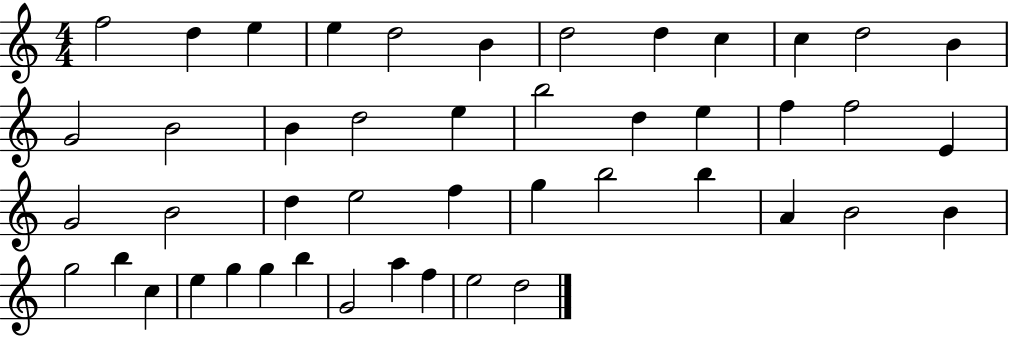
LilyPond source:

{
  \clef treble
  \numericTimeSignature
  \time 4/4
  \key c \major
  f''2 d''4 e''4 | e''4 d''2 b'4 | d''2 d''4 c''4 | c''4 d''2 b'4 | \break g'2 b'2 | b'4 d''2 e''4 | b''2 d''4 e''4 | f''4 f''2 e'4 | \break g'2 b'2 | d''4 e''2 f''4 | g''4 b''2 b''4 | a'4 b'2 b'4 | \break g''2 b''4 c''4 | e''4 g''4 g''4 b''4 | g'2 a''4 f''4 | e''2 d''2 | \break \bar "|."
}